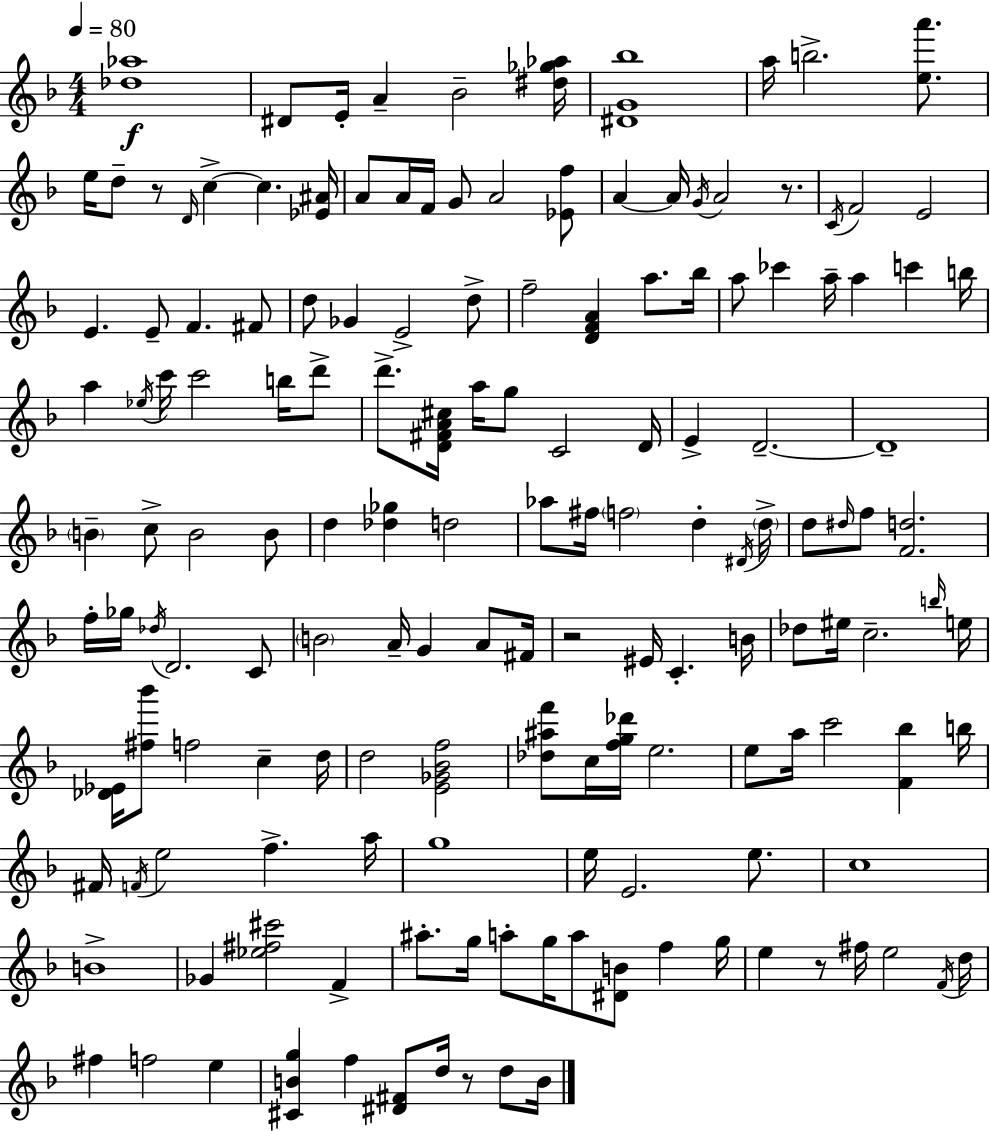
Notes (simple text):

[Db5,Ab5]/w D#4/e E4/s A4/q Bb4/h [D#5,Gb5,Ab5]/s [D#4,G4,Bb5]/w A5/s B5/h. [E5,A6]/e. E5/s D5/e R/e {D4/s} C5/q C5/q. [Eb4,A#4]/s A4/e A4/s F4/s G4/e A4/h [Eb4,F5]/e A4/q A4/s {G4/s} A4/h R/e. {C4/s} F4/h E4/h E4/q. E4/e F4/q. F#4/e D5/e Gb4/q E4/h D5/e F5/h [D4,F4,A4]/q A5/e. Bb5/s A5/e Cb6/q A5/s A5/q C6/q B5/s A5/q {Eb5/s} C6/s C6/h B5/s D6/e D6/e. [D4,F#4,A4,C#5]/s A5/s G5/e C4/h D4/s E4/q D4/h. D4/w B4/q C5/e B4/h B4/e D5/q [Db5,Gb5]/q D5/h Ab5/e F#5/s F5/h D5/q {D#4/s} D5/s D5/e {D#5/s} F5/e [F4,D5]/h. F5/s Gb5/s {Db5/s} D4/h. C4/e B4/h A4/s G4/q A4/e F#4/s R/h E#4/s C4/q. B4/s Db5/e E#5/s C5/h. {B5/s} E5/s [Db4,Eb4]/s [F#5,Bb6]/e F5/h C5/q D5/s D5/h [E4,Gb4,Bb4,F5]/h [Db5,A#5,F6]/e C5/s [F5,G5,Db6]/s E5/h. E5/e A5/s C6/h [F4,Bb5]/q B5/s F#4/s {F4/s} E5/h F5/q. A5/s G5/w E5/s E4/h. E5/e. C5/w B4/w Gb4/q [Eb5,F#5,C#6]/h F4/q A#5/e. G5/s A5/e G5/s A5/e [D#4,B4]/e F5/q G5/s E5/q R/e F#5/s E5/h {F4/s} D5/s F#5/q F5/h E5/q [C#4,B4,G5]/q F5/q [D#4,F#4]/e D5/s R/e D5/e B4/s